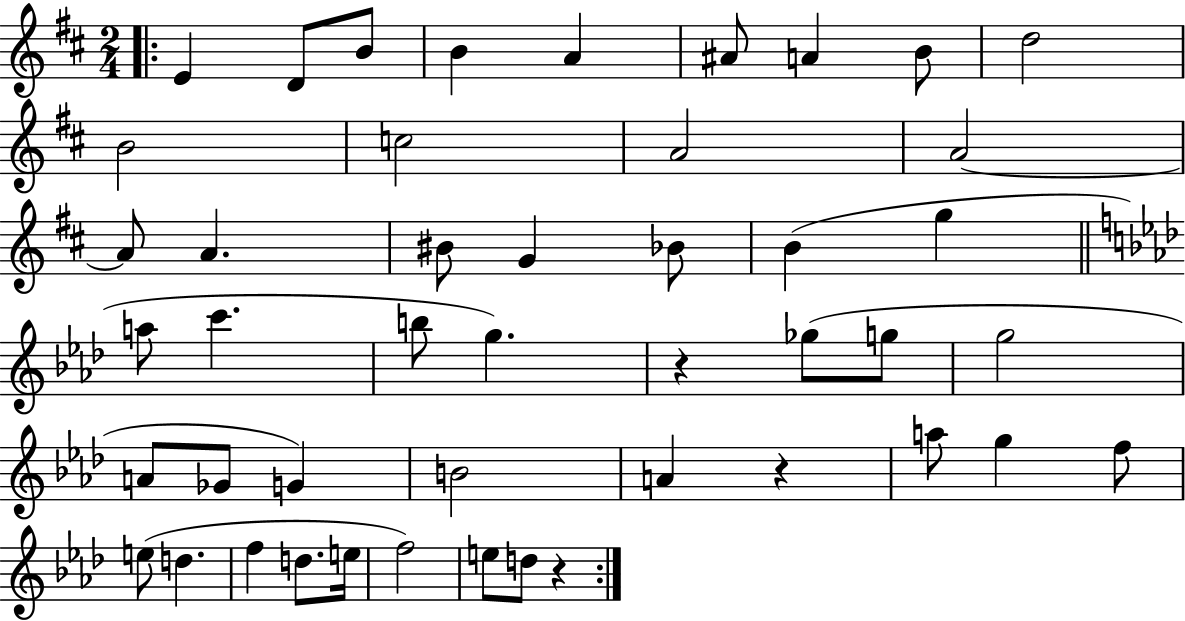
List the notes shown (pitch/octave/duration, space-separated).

E4/q D4/e B4/e B4/q A4/q A#4/e A4/q B4/e D5/h B4/h C5/h A4/h A4/h A4/e A4/q. B#4/e G4/q Bb4/e B4/q G5/q A5/e C6/q. B5/e G5/q. R/q Gb5/e G5/e G5/h A4/e Gb4/e G4/q B4/h A4/q R/q A5/e G5/q F5/e E5/e D5/q. F5/q D5/e. E5/s F5/h E5/e D5/e R/q